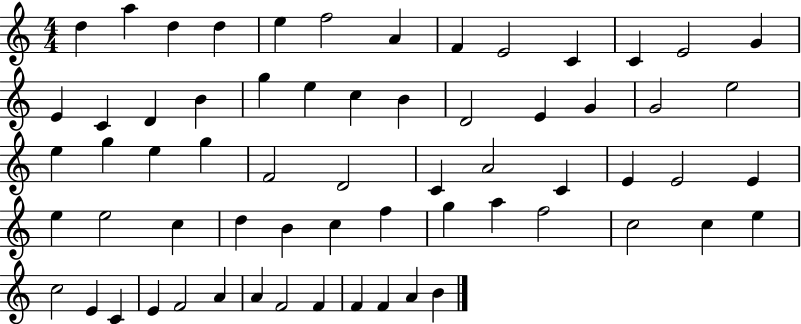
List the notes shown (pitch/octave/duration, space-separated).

D5/q A5/q D5/q D5/q E5/q F5/h A4/q F4/q E4/h C4/q C4/q E4/h G4/q E4/q C4/q D4/q B4/q G5/q E5/q C5/q B4/q D4/h E4/q G4/q G4/h E5/h E5/q G5/q E5/q G5/q F4/h D4/h C4/q A4/h C4/q E4/q E4/h E4/q E5/q E5/h C5/q D5/q B4/q C5/q F5/q G5/q A5/q F5/h C5/h C5/q E5/q C5/h E4/q C4/q E4/q F4/h A4/q A4/q F4/h F4/q F4/q F4/q A4/q B4/q